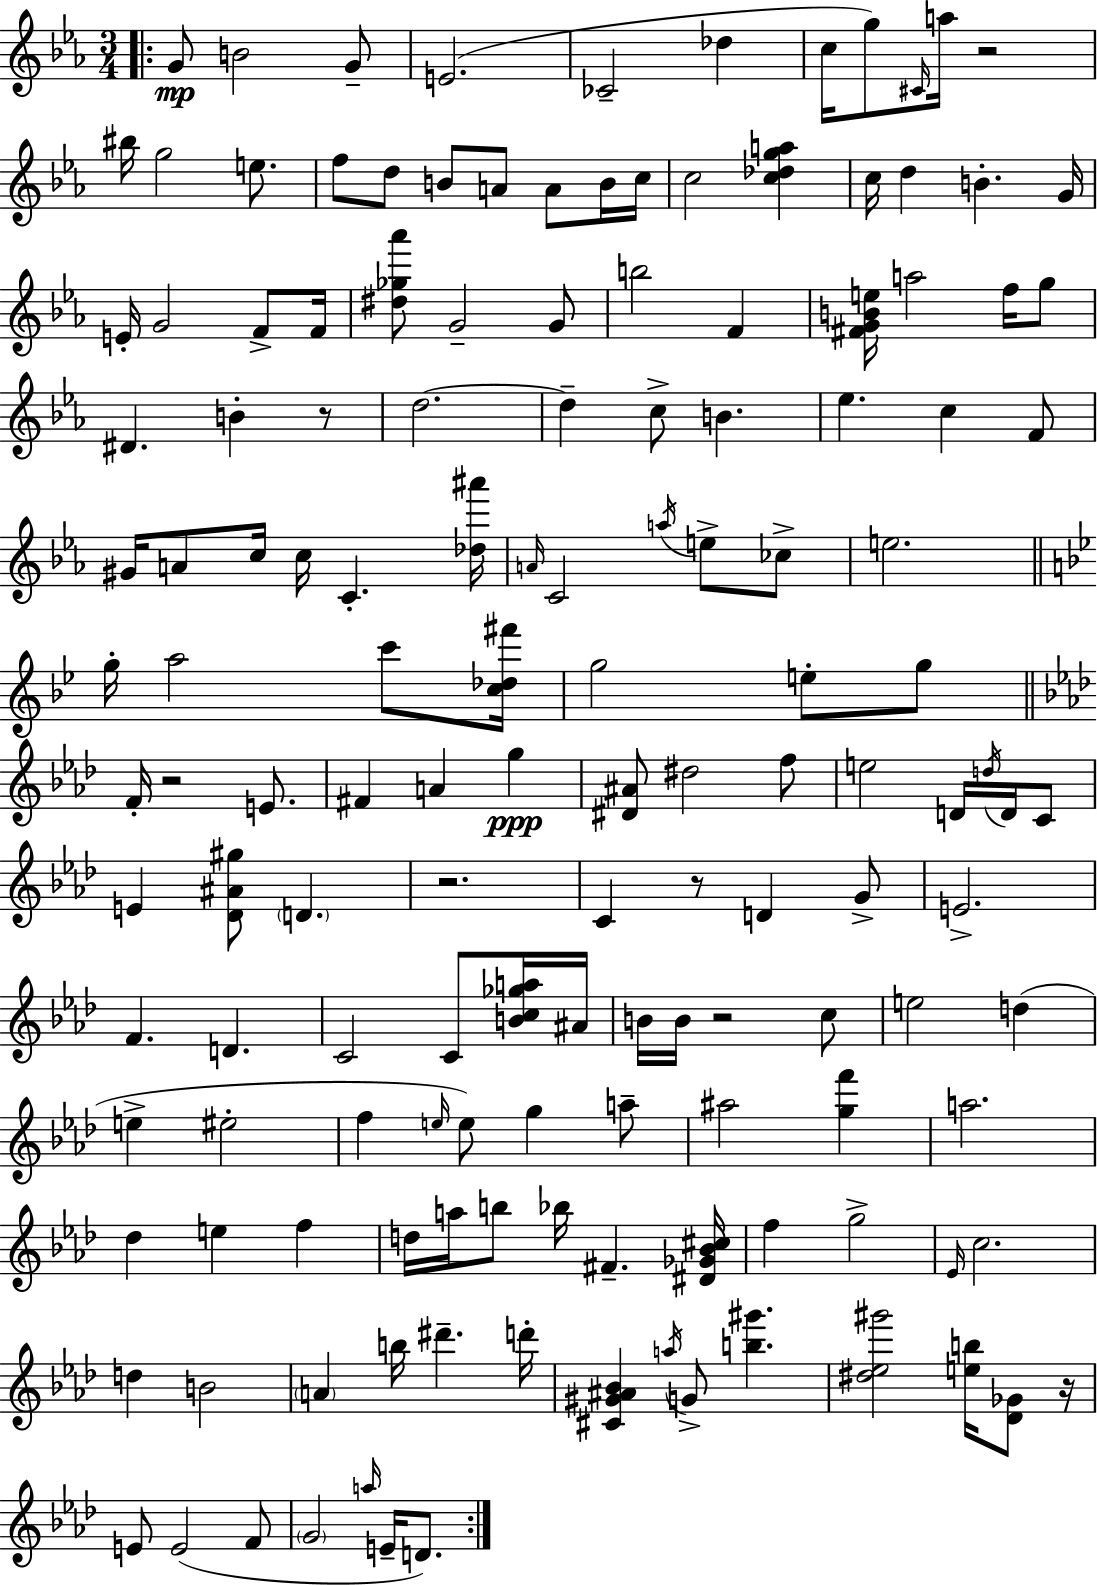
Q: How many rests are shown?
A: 7